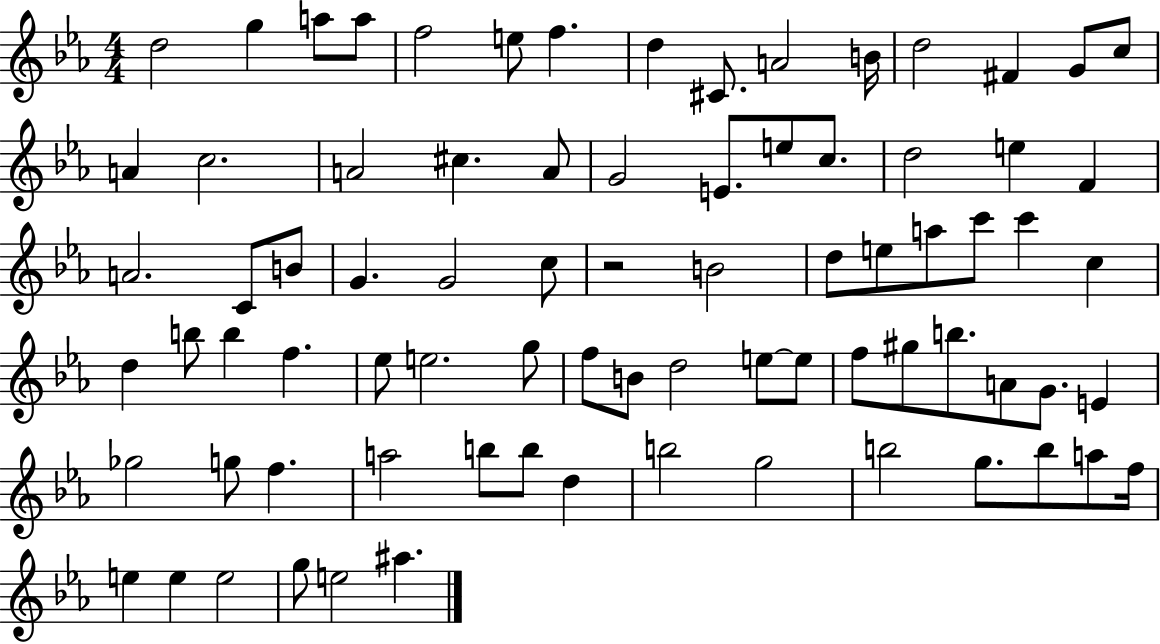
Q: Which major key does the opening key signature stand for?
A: Eb major